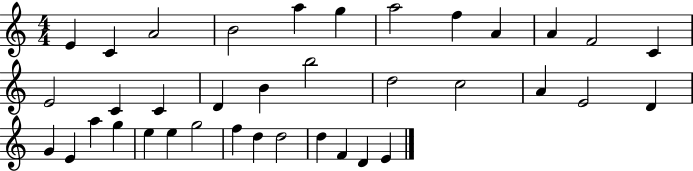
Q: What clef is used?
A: treble